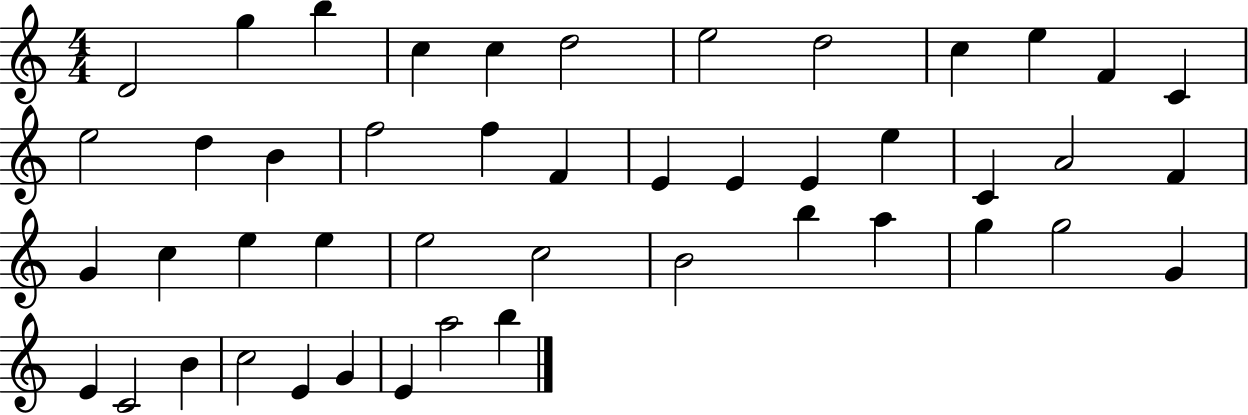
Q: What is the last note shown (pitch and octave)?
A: B5